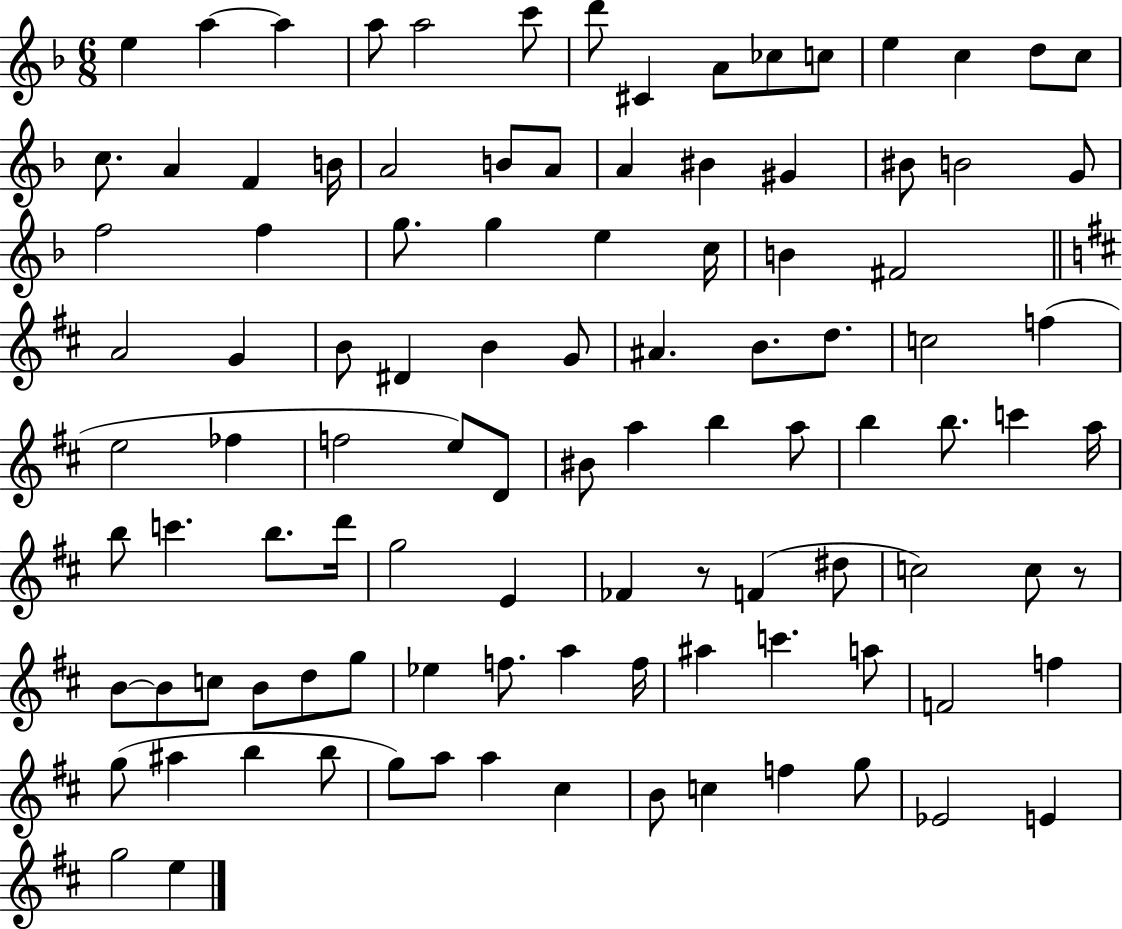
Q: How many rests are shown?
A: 2